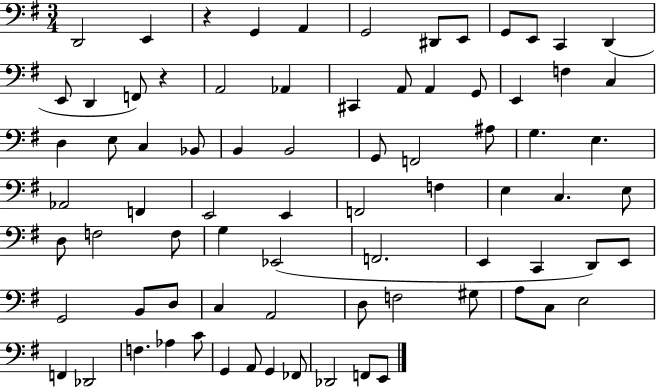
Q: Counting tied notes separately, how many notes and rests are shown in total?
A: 78